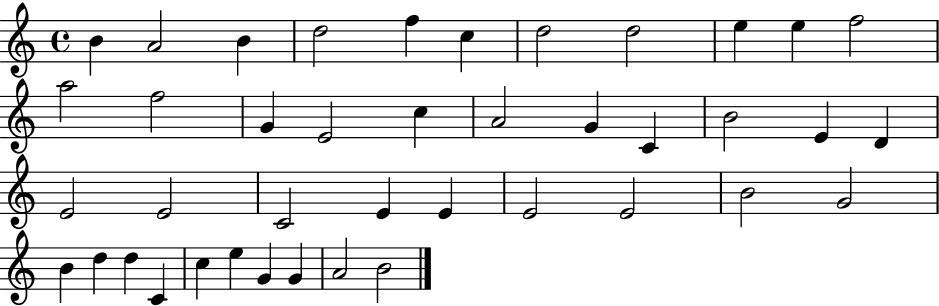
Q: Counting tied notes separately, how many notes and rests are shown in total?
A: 41